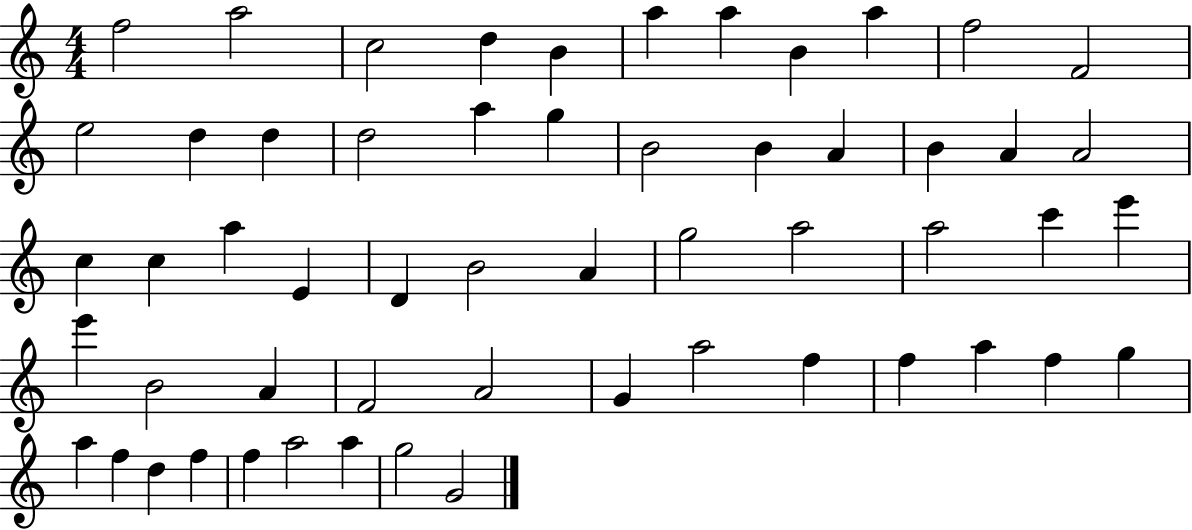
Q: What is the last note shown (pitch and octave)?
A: G4